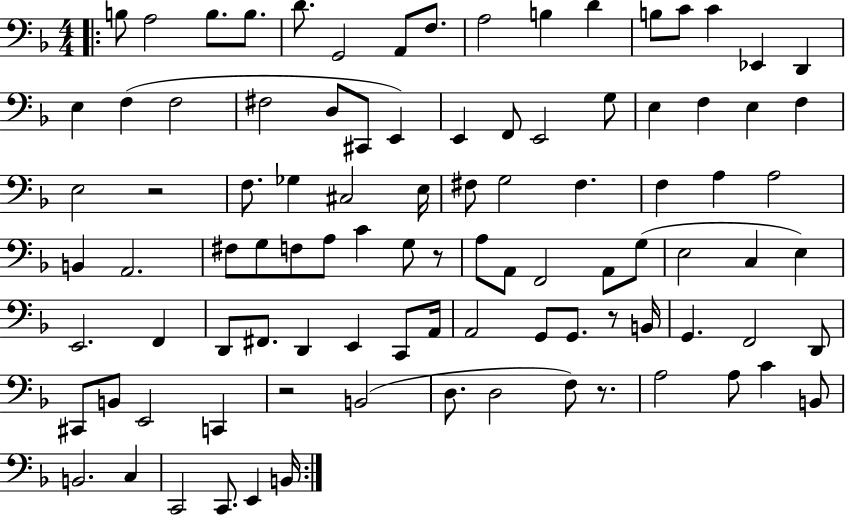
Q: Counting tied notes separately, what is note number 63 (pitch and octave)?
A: D2